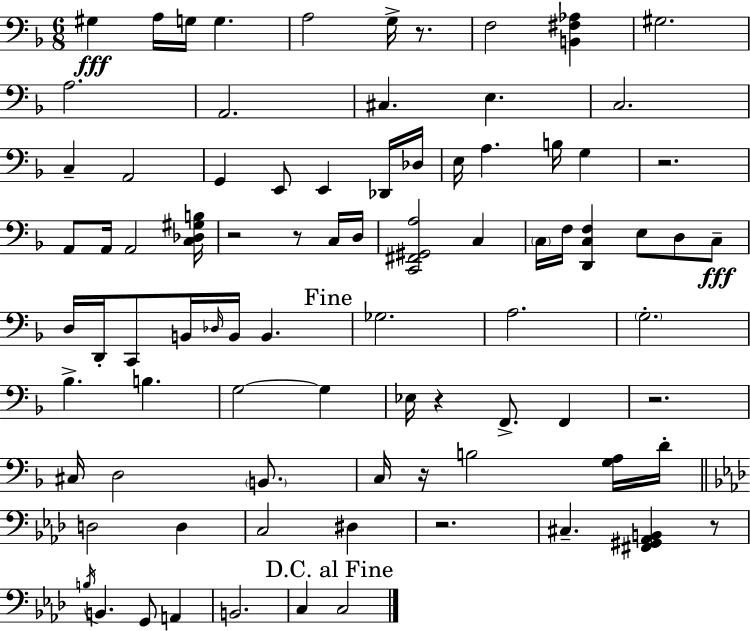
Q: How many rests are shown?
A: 9